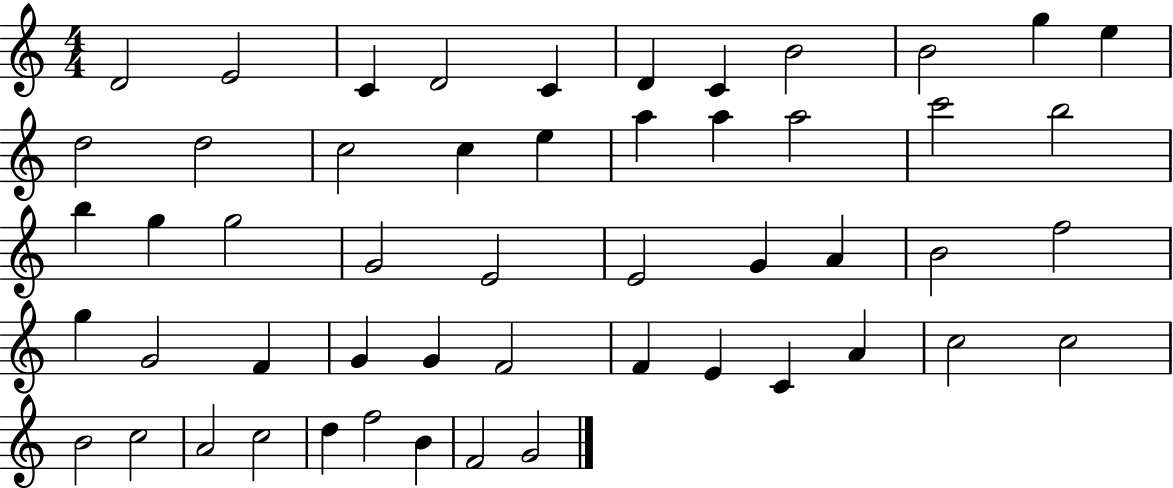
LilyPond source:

{
  \clef treble
  \numericTimeSignature
  \time 4/4
  \key c \major
  d'2 e'2 | c'4 d'2 c'4 | d'4 c'4 b'2 | b'2 g''4 e''4 | \break d''2 d''2 | c''2 c''4 e''4 | a''4 a''4 a''2 | c'''2 b''2 | \break b''4 g''4 g''2 | g'2 e'2 | e'2 g'4 a'4 | b'2 f''2 | \break g''4 g'2 f'4 | g'4 g'4 f'2 | f'4 e'4 c'4 a'4 | c''2 c''2 | \break b'2 c''2 | a'2 c''2 | d''4 f''2 b'4 | f'2 g'2 | \break \bar "|."
}